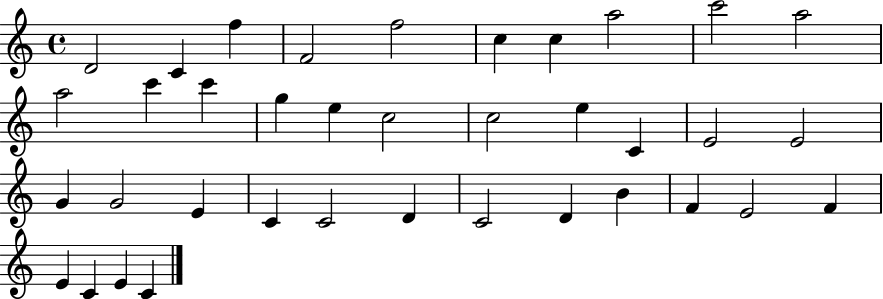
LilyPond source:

{
  \clef treble
  \time 4/4
  \defaultTimeSignature
  \key c \major
  d'2 c'4 f''4 | f'2 f''2 | c''4 c''4 a''2 | c'''2 a''2 | \break a''2 c'''4 c'''4 | g''4 e''4 c''2 | c''2 e''4 c'4 | e'2 e'2 | \break g'4 g'2 e'4 | c'4 c'2 d'4 | c'2 d'4 b'4 | f'4 e'2 f'4 | \break e'4 c'4 e'4 c'4 | \bar "|."
}